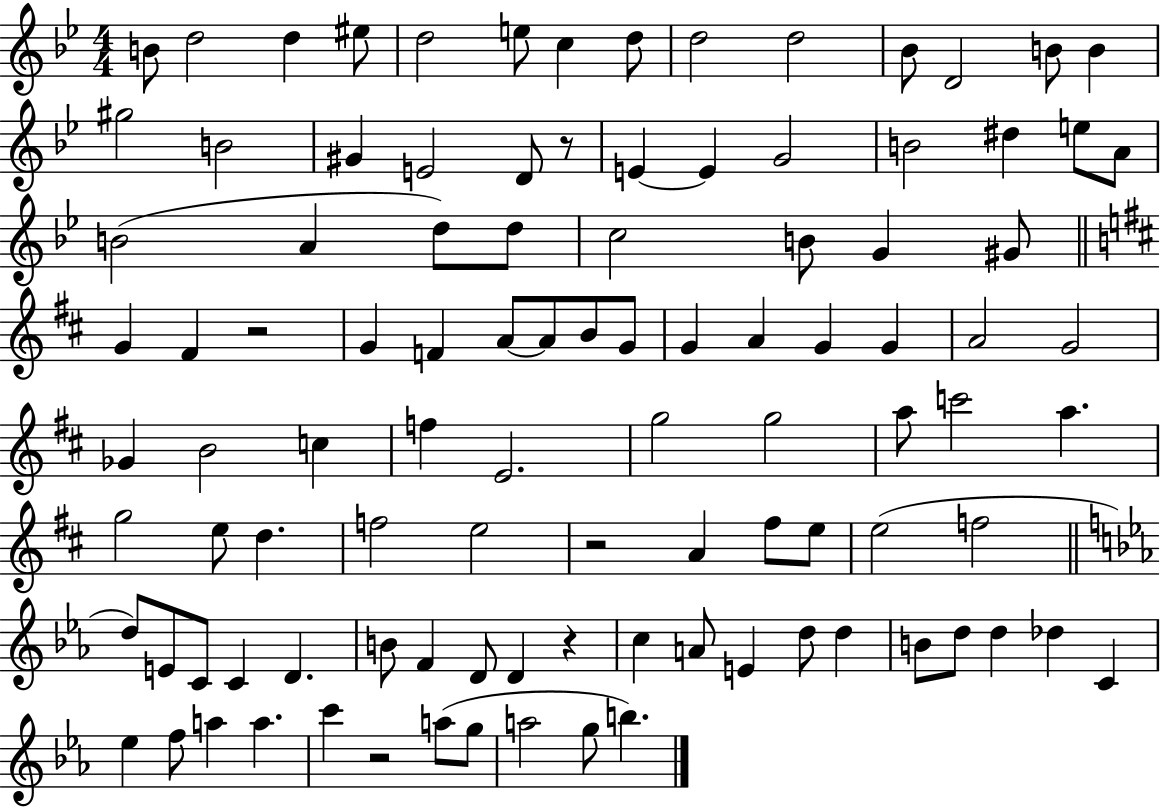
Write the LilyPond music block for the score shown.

{
  \clef treble
  \numericTimeSignature
  \time 4/4
  \key bes \major
  b'8 d''2 d''4 eis''8 | d''2 e''8 c''4 d''8 | d''2 d''2 | bes'8 d'2 b'8 b'4 | \break gis''2 b'2 | gis'4 e'2 d'8 r8 | e'4~ e'4 g'2 | b'2 dis''4 e''8 a'8 | \break b'2( a'4 d''8) d''8 | c''2 b'8 g'4 gis'8 | \bar "||" \break \key b \minor g'4 fis'4 r2 | g'4 f'4 a'8~ a'8 b'8 g'8 | g'4 a'4 g'4 g'4 | a'2 g'2 | \break ges'4 b'2 c''4 | f''4 e'2. | g''2 g''2 | a''8 c'''2 a''4. | \break g''2 e''8 d''4. | f''2 e''2 | r2 a'4 fis''8 e''8 | e''2( f''2 | \break \bar "||" \break \key c \minor d''8) e'8 c'8 c'4 d'4. | b'8 f'4 d'8 d'4 r4 | c''4 a'8 e'4 d''8 d''4 | b'8 d''8 d''4 des''4 c'4 | \break ees''4 f''8 a''4 a''4. | c'''4 r2 a''8( g''8 | a''2 g''8 b''4.) | \bar "|."
}